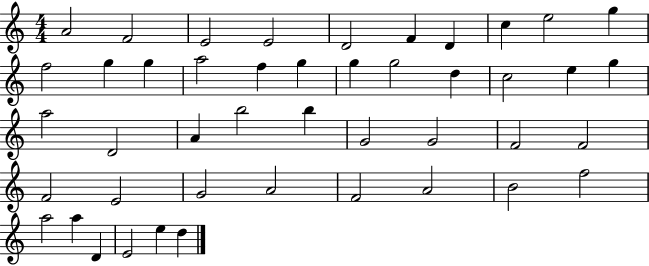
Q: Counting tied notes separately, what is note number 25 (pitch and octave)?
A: A4